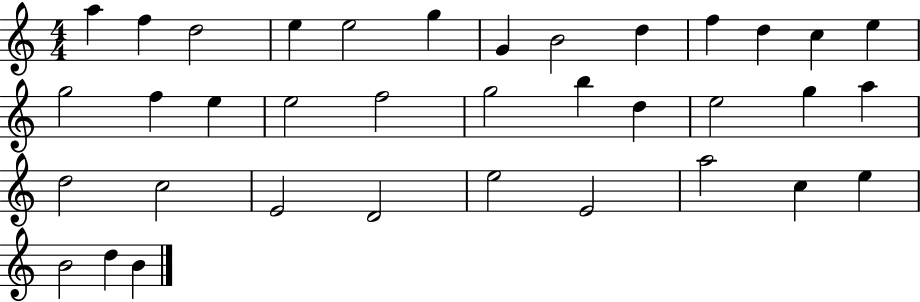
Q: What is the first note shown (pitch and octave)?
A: A5